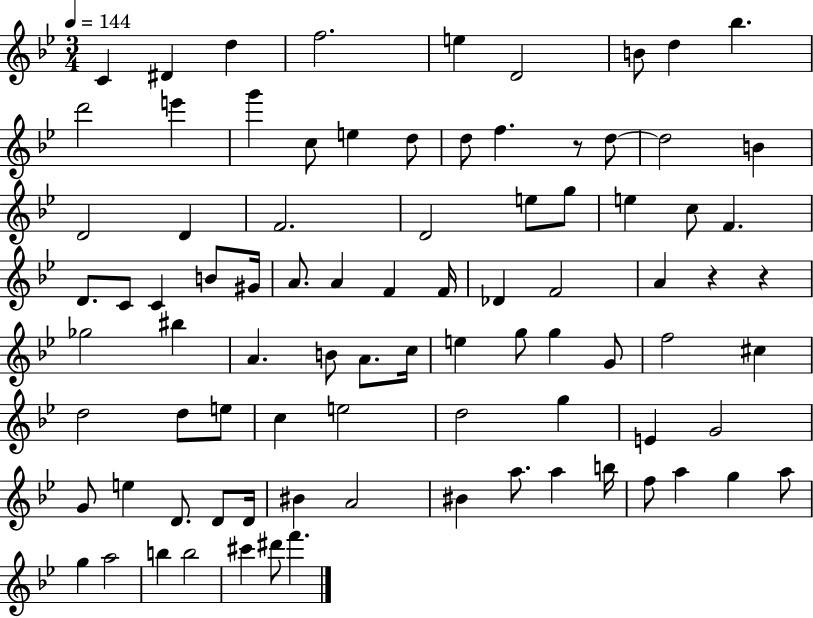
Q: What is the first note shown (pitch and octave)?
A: C4